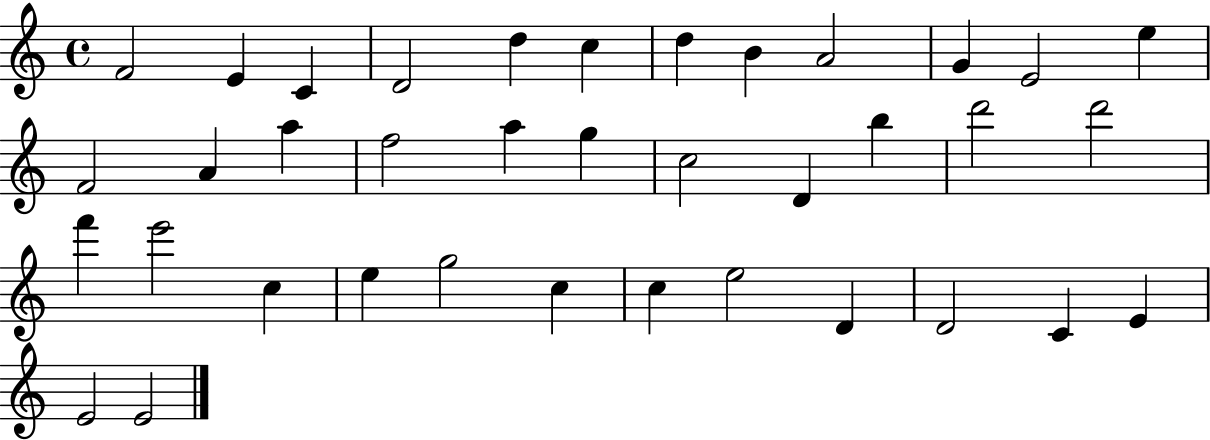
F4/h E4/q C4/q D4/h D5/q C5/q D5/q B4/q A4/h G4/q E4/h E5/q F4/h A4/q A5/q F5/h A5/q G5/q C5/h D4/q B5/q D6/h D6/h F6/q E6/h C5/q E5/q G5/h C5/q C5/q E5/h D4/q D4/h C4/q E4/q E4/h E4/h